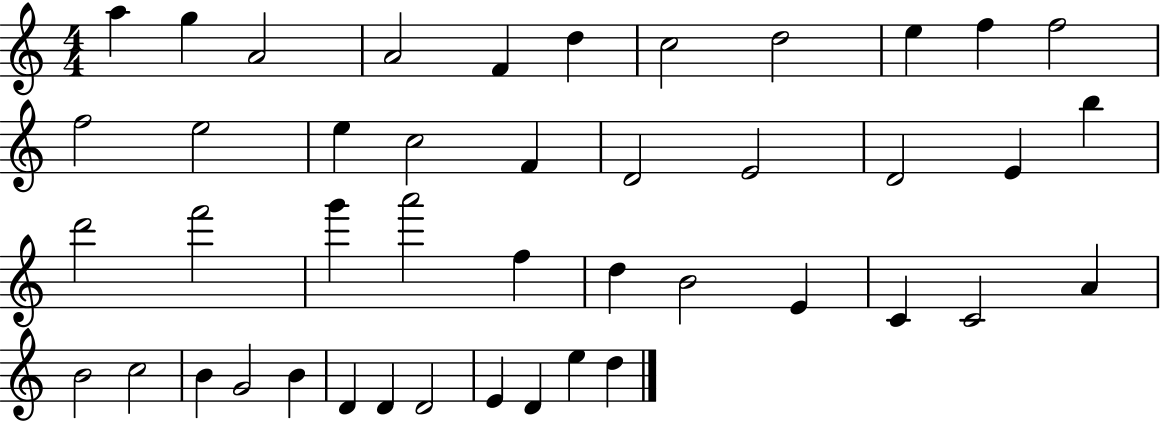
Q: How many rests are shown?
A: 0